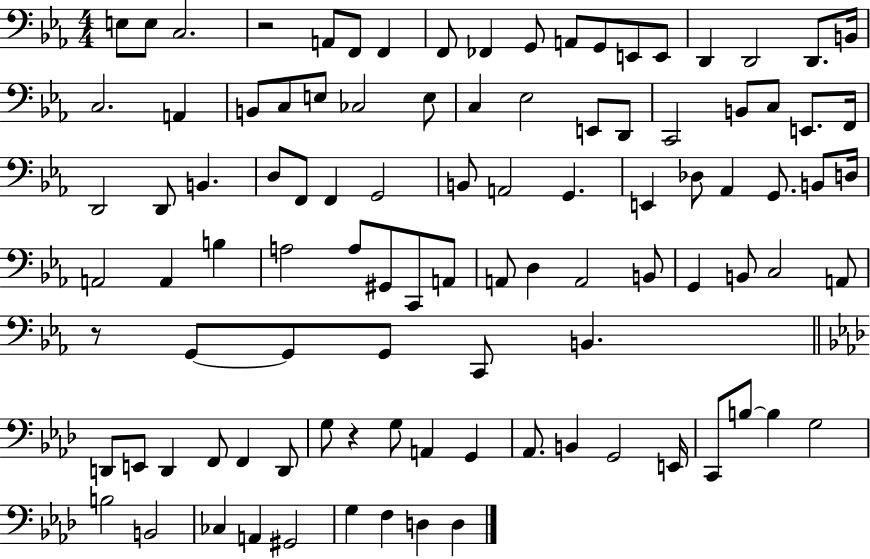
X:1
T:
M:4/4
L:1/8
K:Eb clef=bass
=E, =E, C,6 | z4 =A,, F,, F,,2 | F,, _F,,2 G,, =A,, G,, =E,, =E,, | D,,2 D,,4 D,,3/2 =B,,/2 |
C,6 =A,,2 | =B,, C, =E, _C,4 =E, | C,2 E,4 =E,, D,, | C,,4 =B,, C, =E,,3/2 F,,/2 |
D,,4 D,, =B,,3 | D, F,, F,,2 G,,4 | =B,, =A,,4 G,,3 | =E,,2 _D, A,,2 G,,3/2 =B,, =D,/2 |
=A,,4 =A,,2 =B,2 | =A,4 =A, ^G,, C,, =A,, | =A,, D,2 =A,,4 =B,, | G,,2 =B,, C,4 =A,, |
z G,,- G,, G,, C,, =B,,3 ||
K:Ab clef=bass
=D,, =E,, =D,,2 F,, F,,2 =D,, | G, z2 G, =A,,2 G,,2 | A,,3/2 =B,,2 G,,4 =E,,/2 | C,, =B,- =B,2 G,4 |
=B,4 =B,,4 | _C,2 =A,,2 ^G,,4 | G,2 F,2 =D,2 =D,2 |]